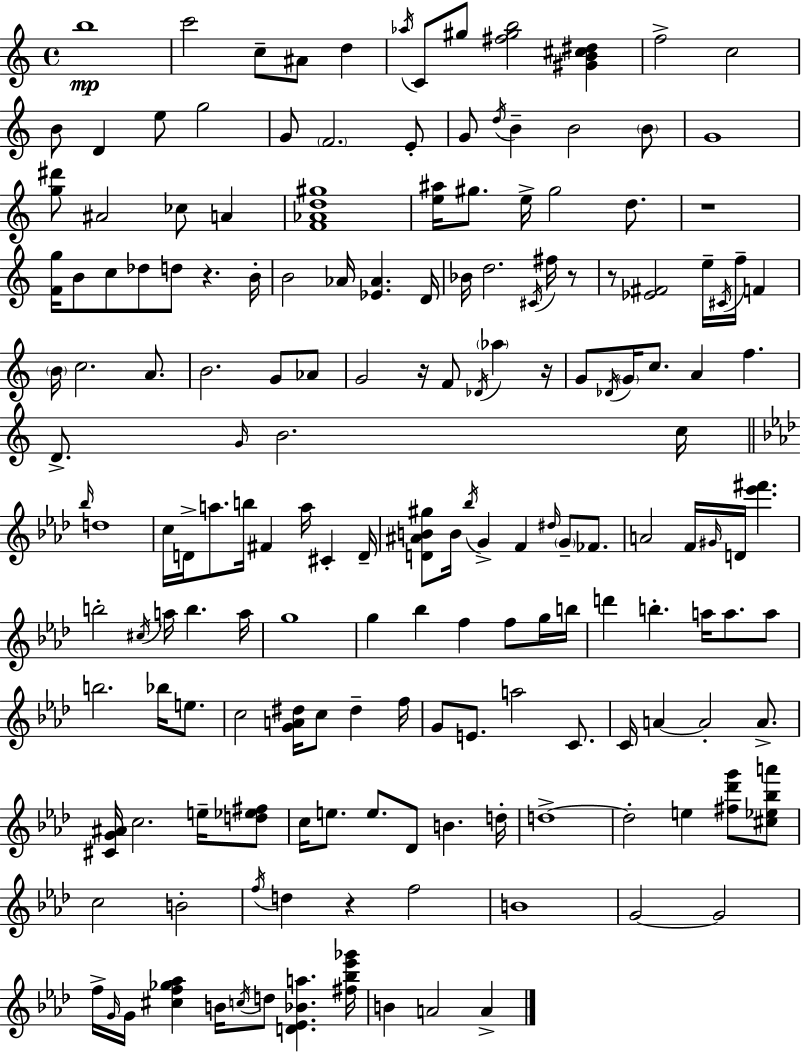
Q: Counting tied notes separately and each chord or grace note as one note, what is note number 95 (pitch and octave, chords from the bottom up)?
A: G#4